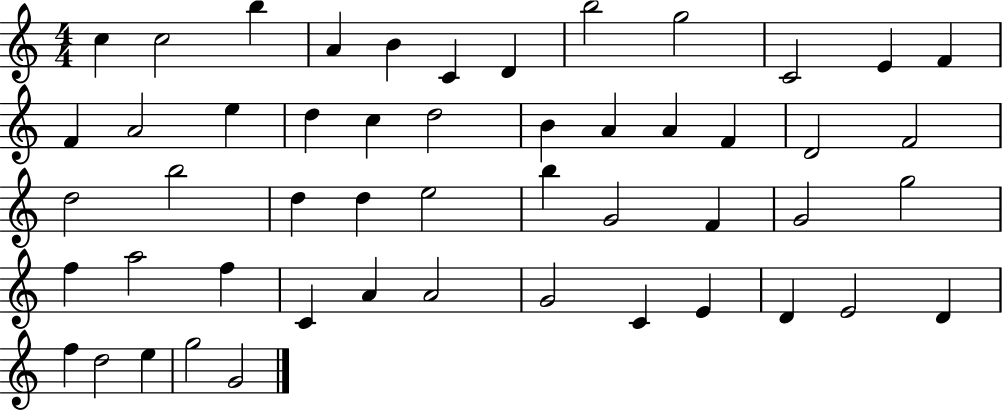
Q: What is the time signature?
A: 4/4